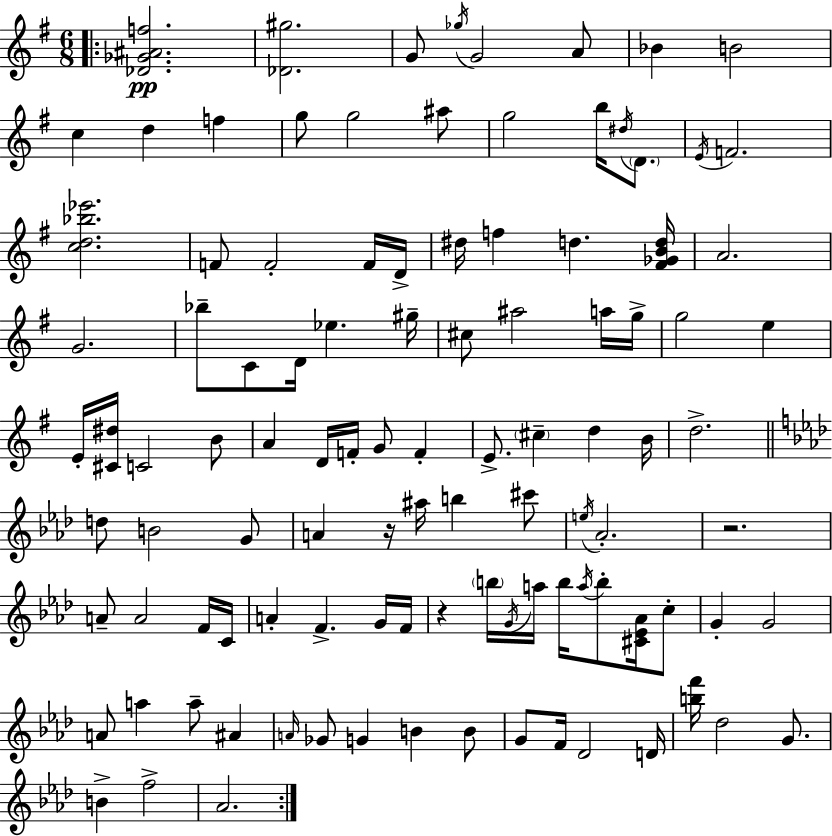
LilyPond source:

{
  \clef treble
  \numericTimeSignature
  \time 6/8
  \key e \minor
  \repeat volta 2 { \bar ".|:" <des' ges' ais' f''>2.\pp | <des' gis''>2. | g'8 \acciaccatura { ges''16 } g'2 a'8 | bes'4 b'2 | \break c''4 d''4 f''4 | g''8 g''2 ais''8 | g''2 b''16 \acciaccatura { dis''16 } \parenthesize d'8. | \acciaccatura { e'16 } f'2. | \break <c'' d'' bes'' ees'''>2. | f'8 f'2-. f'16 d'16-> | dis''16 f''4 d''4. <fis' ges' b' d''>16 | a'2. | \break g'2. | bes''8-- c'8 d'16 ees''4. gis''16-- | cis''8 ais''2 a''16 g''16-> | g''2 e''4 | \break e'16-. <cis' dis''>16 c'2 b'8 | a'4 d'16 f'16-. g'8 f'4-. | e'8.-> \parenthesize cis''4-- d''4 b'16 | d''2.-> | \break \bar "||" \break \key f \minor d''8 b'2 g'8 | a'4 r16 ais''16 b''4 cis'''8 | \acciaccatura { e''16 } aes'2.-. | r2. | \break a'8-- a'2 f'16 c'16 | a'4-. f'4.-> g'16 f'16 | r4 \parenthesize b''16 \acciaccatura { g'16 } a''16 b''16 \acciaccatura { a''16 } b''8-. <cis' ees' aes'>16 c''8-. | g'4-. g'2 | \break a'8 a''4 a''8-- ais'4 | \grace { a'16 } ges'8 g'4 b'4 b'8 | g'8 f'16 des'2 d'16 | <b'' f'''>16 des''2 g'8. | \break b'4-> f''2-> | aes'2. | }
}